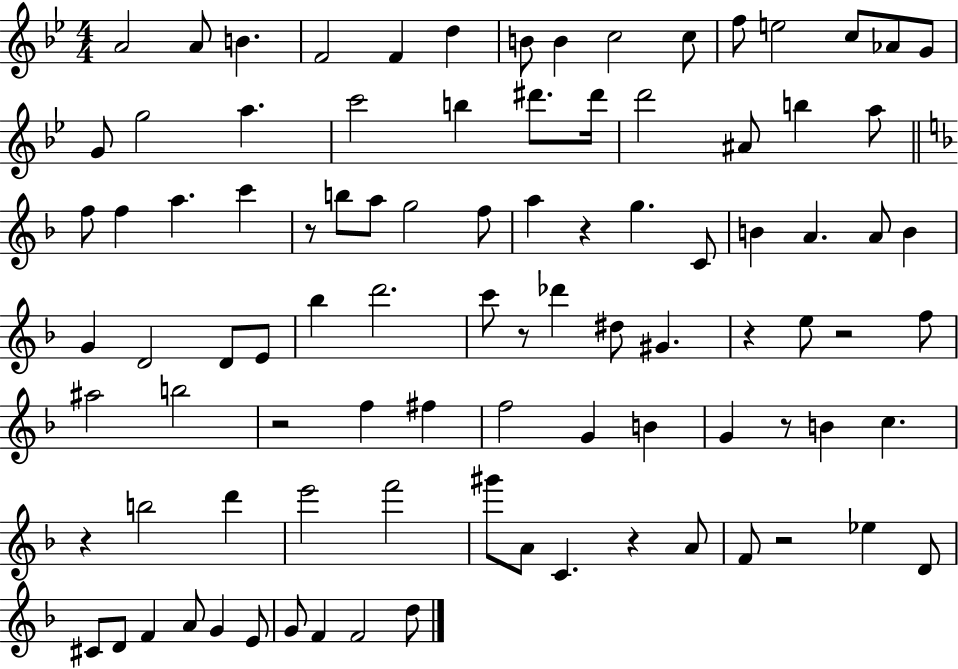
{
  \clef treble
  \numericTimeSignature
  \time 4/4
  \key bes \major
  a'2 a'8 b'4. | f'2 f'4 d''4 | b'8 b'4 c''2 c''8 | f''8 e''2 c''8 aes'8 g'8 | \break g'8 g''2 a''4. | c'''2 b''4 dis'''8. dis'''16 | d'''2 ais'8 b''4 a''8 | \bar "||" \break \key f \major f''8 f''4 a''4. c'''4 | r8 b''8 a''8 g''2 f''8 | a''4 r4 g''4. c'8 | b'4 a'4. a'8 b'4 | \break g'4 d'2 d'8 e'8 | bes''4 d'''2. | c'''8 r8 des'''4 dis''8 gis'4. | r4 e''8 r2 f''8 | \break ais''2 b''2 | r2 f''4 fis''4 | f''2 g'4 b'4 | g'4 r8 b'4 c''4. | \break r4 b''2 d'''4 | e'''2 f'''2 | gis'''8 a'8 c'4. r4 a'8 | f'8 r2 ees''4 d'8 | \break cis'8 d'8 f'4 a'8 g'4 e'8 | g'8 f'4 f'2 d''8 | \bar "|."
}